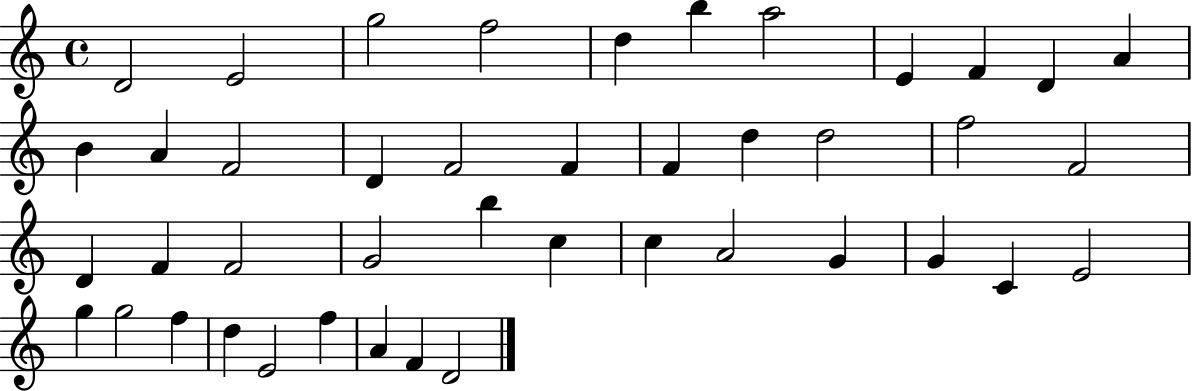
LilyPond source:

{
  \clef treble
  \time 4/4
  \defaultTimeSignature
  \key c \major
  d'2 e'2 | g''2 f''2 | d''4 b''4 a''2 | e'4 f'4 d'4 a'4 | \break b'4 a'4 f'2 | d'4 f'2 f'4 | f'4 d''4 d''2 | f''2 f'2 | \break d'4 f'4 f'2 | g'2 b''4 c''4 | c''4 a'2 g'4 | g'4 c'4 e'2 | \break g''4 g''2 f''4 | d''4 e'2 f''4 | a'4 f'4 d'2 | \bar "|."
}